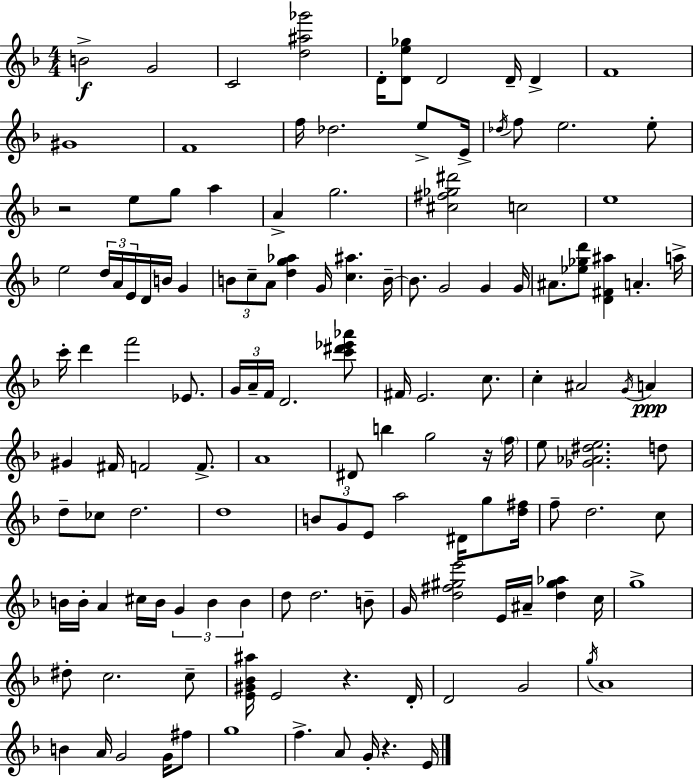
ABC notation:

X:1
T:
M:4/4
L:1/8
K:F
!f!!accent!=B4 G4 | C4 [d^a_g']4 | .D/2 [De_g] D4 !tenuto!D/2 !accent!D2 | F8 |
^G8 | F8 | f/2 _d6 !accent!e !accent!E/2 | {/_d/2} f e6 .e |
z4 e g a2 | !accent!A2 g6 | [^c^f_g^d']4 =c4 | e8 |
e4 (3d/2 A/2 E/2 D/2 =B/2 G2 | (3=B !tenuto!c A [dg_a]2 G/2 [c^a]3 !tenuto!=B/2- | =B3/2 G4 G2 G/2 | ^A3/2 [_e_gd'] [D^F^a]2 .=A3 !accent!=a/2 |
.c'/2 d'2 f'4 _E3/2 | (3G/2 !tenuto!A/2 F/2 D6 [c'^d'_e'_a'] | ^F/2 E6 c3/2 | .c2 ^A4 {/G/2} !ppp!=A2 |
^G2 ^F/2 =F4 !accent!=F3/2 | A8 | ^D =b2 g4 z/2 f/2 | e [_G_A^de]6 =d |
!tenuto!d _c d6 | d8 | (3=B G E a4 ^D/2 g [=d^f]/2 | !tenuto!f d6 c |
=B/2 .=B/2 A2 ^c/2 =B/2 (3G2 =B2 =B2 | d d6 !tenuto!=B | G/2 [d^f^ge']4 E/2 !tenuto!^A/2 [d^g_a]2 c/2 | !accent!g8 |
.^d c6 !tenuto!c | [E^GB^a]/2 E4 z3 .D/2 | D4 G4 | {/g/2} A8 |
=B2 A/2 G4 G/2 ^f | g8 | !accent!f3 A .G/2 z3 E/2 |]